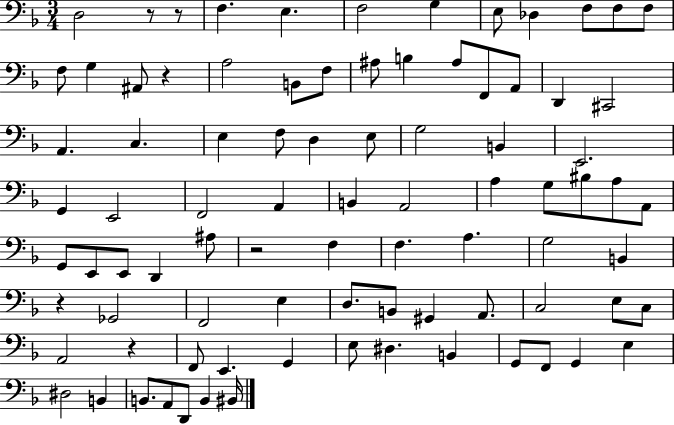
X:1
T:
M:3/4
L:1/8
K:F clef=bass
D,4 z z | F,3 E,3 | F,4 G,2 | E, _D,2 F, F, F, |
F, G,2 ^A,, z2 | A,4 =B,, F, | ^A, =B,2 ^A, F,, =A,, | D,,2 ^C,,4 |
A,,3 C,3 | E,2 F, D,2 E, | G,4 =B,,2 | E,,6 |
G,,2 E,,4 | F,,4 A,,2 | =B,,2 A,,4 | A,2 G, ^B, A, A,, |
G,, E,, E,, D,,2 ^A, | z4 F,2 | F,3 A,3 | G,4 =B,,2 |
z2 _G,,4 | F,,4 E,2 | D,3/2 =B,, ^G,,2 A,,3/2 | C,4 E, C, |
A,,4 z2 | F,, E,,3 G,,2 | E, ^D,3 =B,,2 | G,, F,, G,,2 E,2 |
^D,4 =B,,2 | =B,,3/2 A,, D,, =B,,2 ^B,,/2 |]